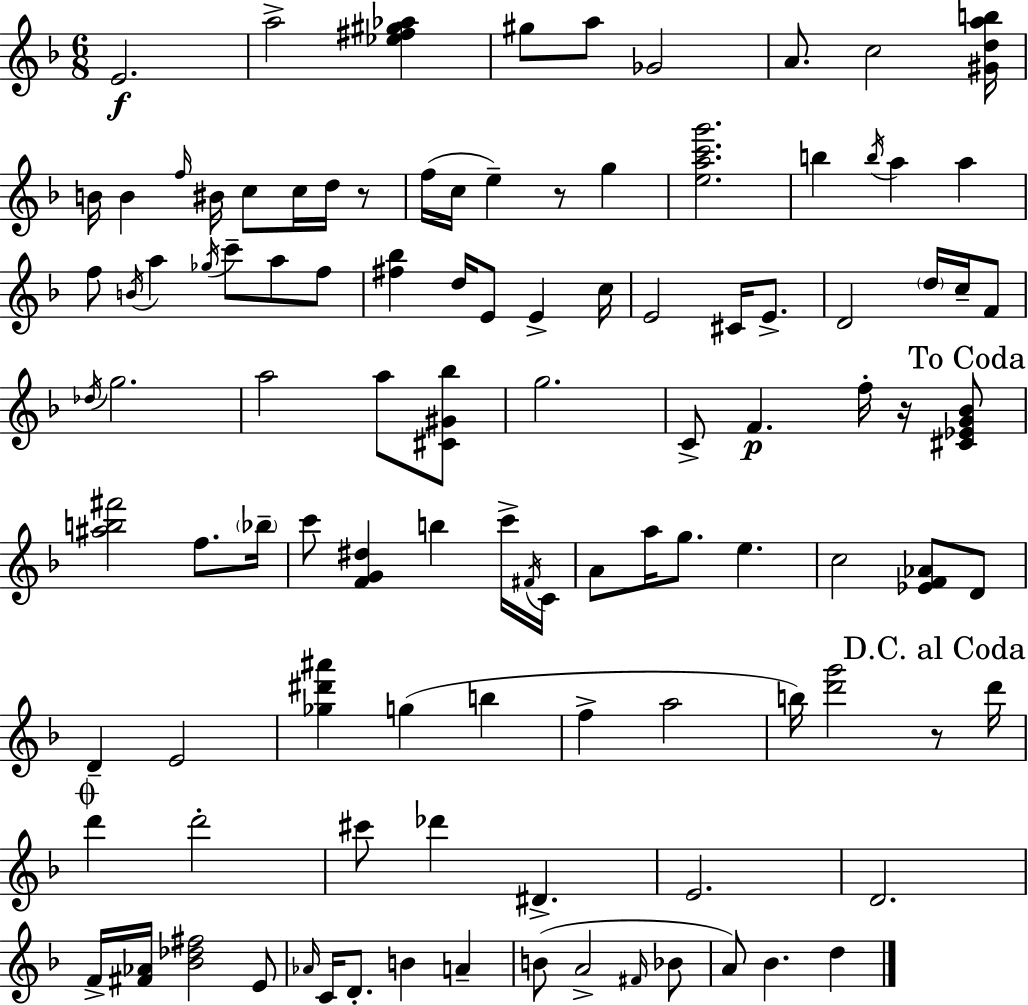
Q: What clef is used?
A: treble